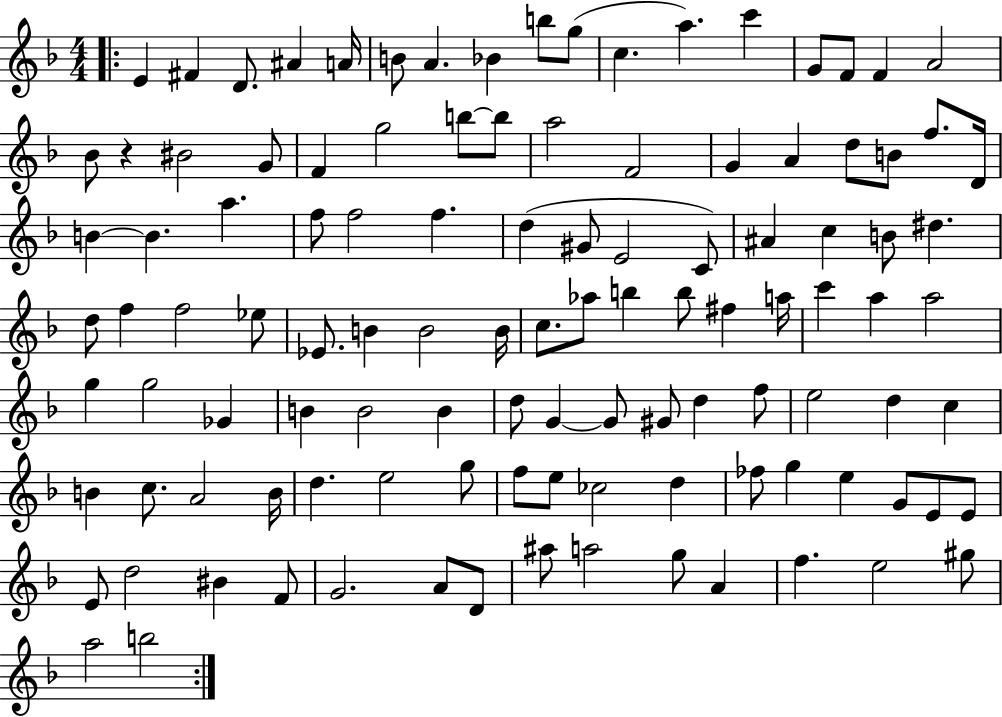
X:1
T:
M:4/4
L:1/8
K:F
|: E2 ^F2 D3/2 ^A2 =A/2 | =B A3 _B2 =b (g | c3 a3) c'2 | G F F2 A4 |
B z2 ^B4 G | F2 g4 =b- =b | a4 F4 | G2 A2 d =B f3/2 D/2 |
=B2- =B3 a3 | f f4 f3 | (d2 ^G E4 C) | ^A2 c2 =B ^d3 |
d f2 f4 _e | _E3/2 =B2 =B4 =B/2 | c3/2 _a =b2 =b ^f2 =a/2 | c'2 a2 a4 |
g2 g4 _G2 | =B2 =B4 =B2 | d G2- G ^G d2 f | e4 d2 c2 |
=B2 c3/2 A4 =B/2 | d3 e4 g | f e _c4 d2 | _f g2 e2 G E E |
E d4 ^B2 F | G6 A D | ^a =a4 g =A2 | f3 e4 ^g |
a4 =b4 :|